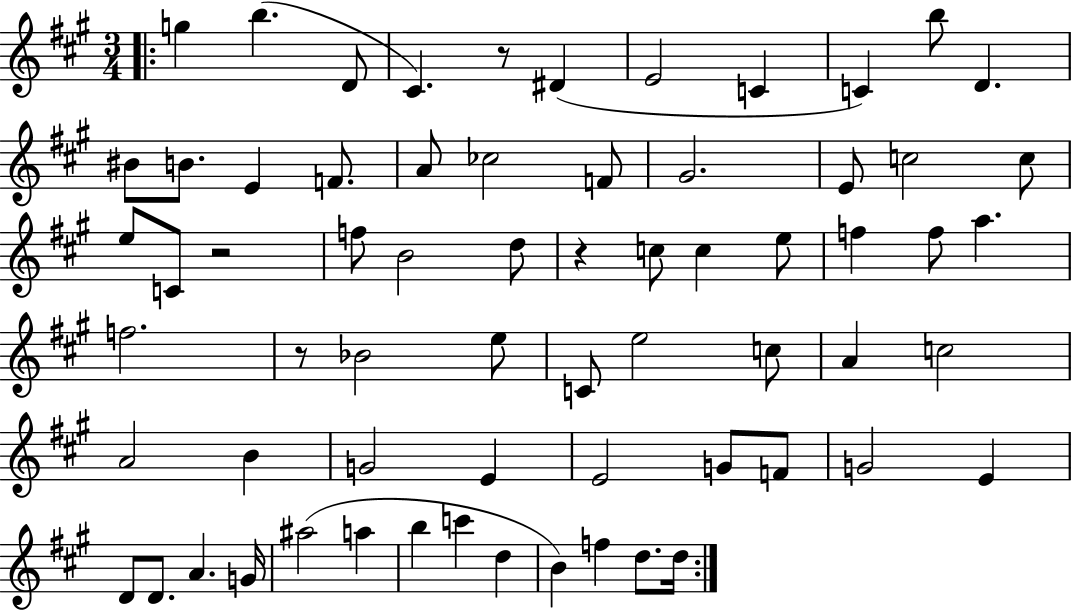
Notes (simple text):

G5/q B5/q. D4/e C#4/q. R/e D#4/q E4/h C4/q C4/q B5/e D4/q. B#4/e B4/e. E4/q F4/e. A4/e Cb5/h F4/e G#4/h. E4/e C5/h C5/e E5/e C4/e R/h F5/e B4/h D5/e R/q C5/e C5/q E5/e F5/q F5/e A5/q. F5/h. R/e Bb4/h E5/e C4/e E5/h C5/e A4/q C5/h A4/h B4/q G4/h E4/q E4/h G4/e F4/e G4/h E4/q D4/e D4/e. A4/q. G4/s A#5/h A5/q B5/q C6/q D5/q B4/q F5/q D5/e. D5/s